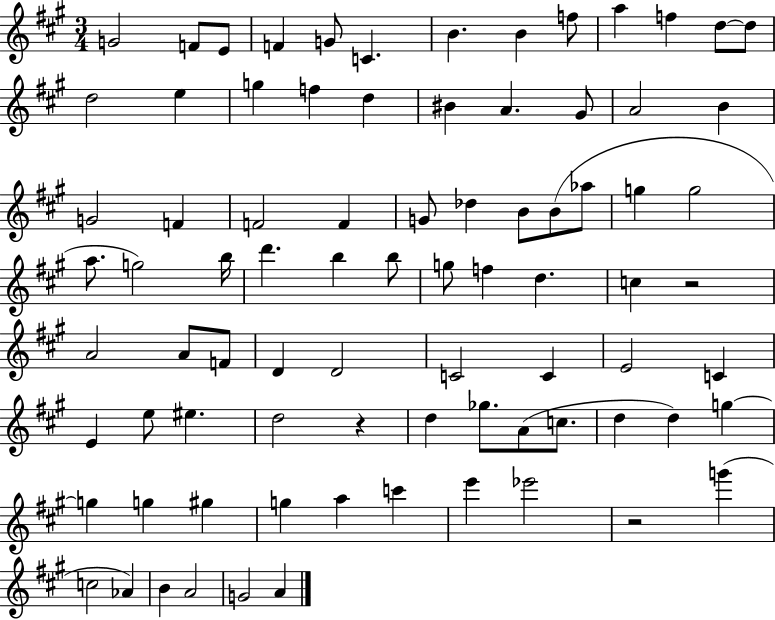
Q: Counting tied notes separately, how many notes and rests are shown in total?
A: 82